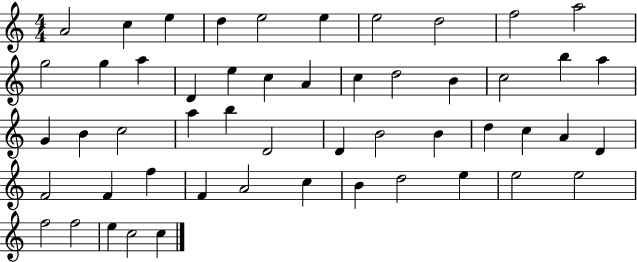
A4/h C5/q E5/q D5/q E5/h E5/q E5/h D5/h F5/h A5/h G5/h G5/q A5/q D4/q E5/q C5/q A4/q C5/q D5/h B4/q C5/h B5/q A5/q G4/q B4/q C5/h A5/q B5/q D4/h D4/q B4/h B4/q D5/q C5/q A4/q D4/q F4/h F4/q F5/q F4/q A4/h C5/q B4/q D5/h E5/q E5/h E5/h F5/h F5/h E5/q C5/h C5/q